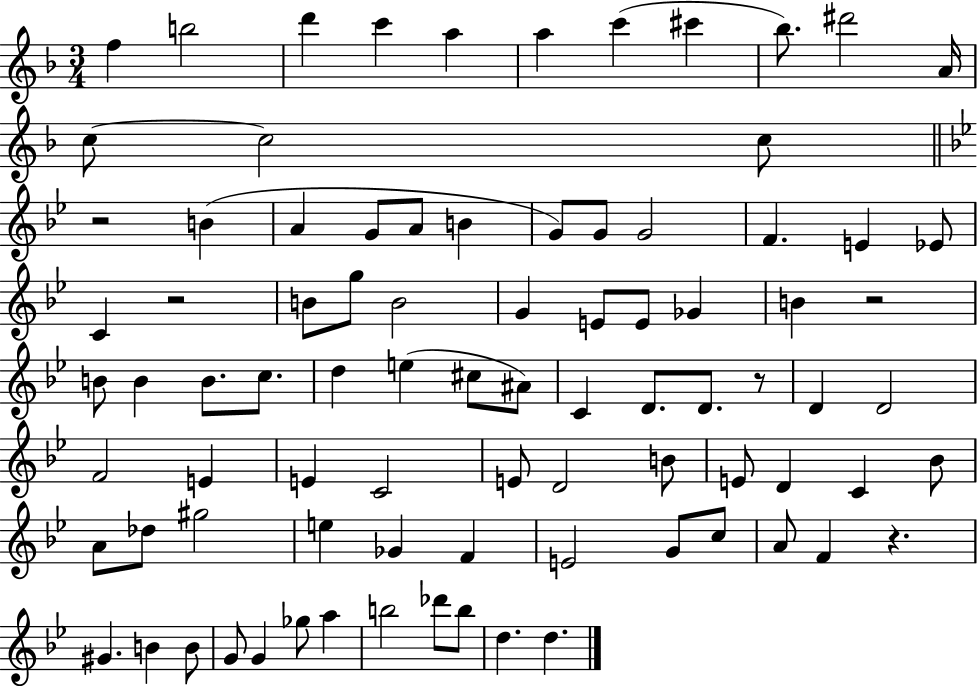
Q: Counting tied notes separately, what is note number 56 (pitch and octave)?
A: D4